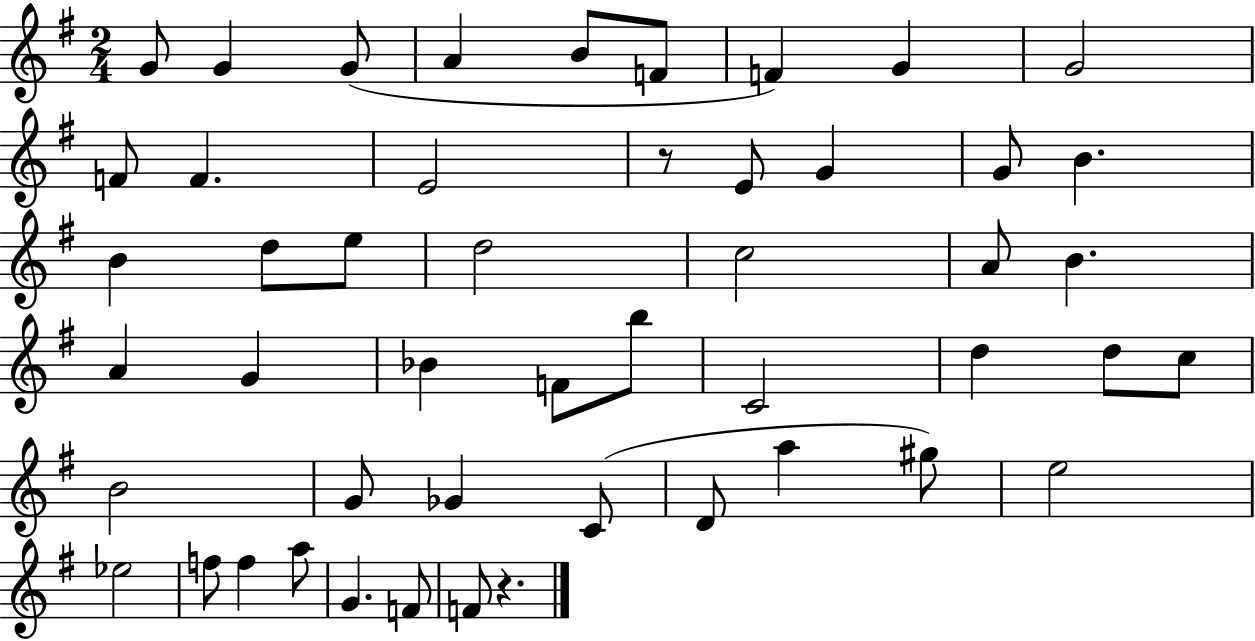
X:1
T:
M:2/4
L:1/8
K:G
G G2 (G | A2 B =F | =F2) G2 | G4 |
=F =F3 | E4 | z E G2 | G B3 |
B2 d e | d4 | c4 | A B3 |
A2 G2 | _B2 =F =b | C4 | d2 d c |
B4 | G _G2 (C | D a2 ^g) | e4 |
_e4 | =f =f2 a | G3 =F | =F z3 |]